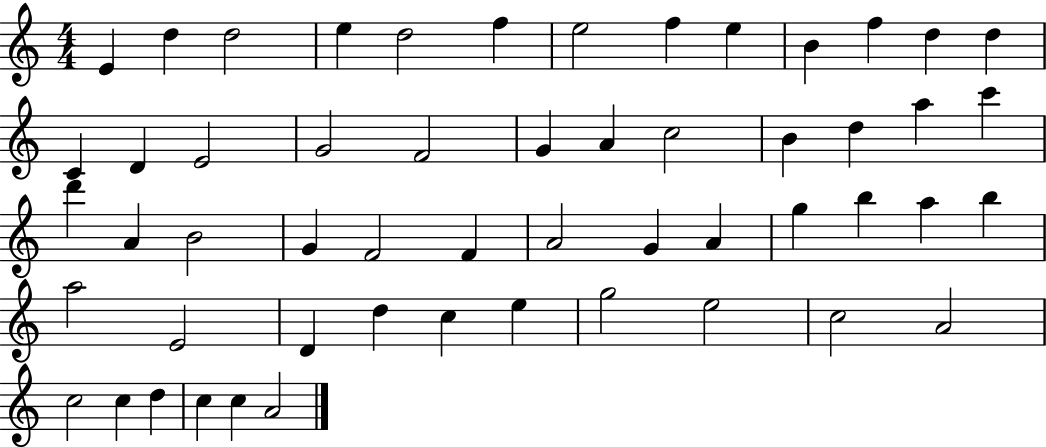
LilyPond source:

{
  \clef treble
  \numericTimeSignature
  \time 4/4
  \key c \major
  e'4 d''4 d''2 | e''4 d''2 f''4 | e''2 f''4 e''4 | b'4 f''4 d''4 d''4 | \break c'4 d'4 e'2 | g'2 f'2 | g'4 a'4 c''2 | b'4 d''4 a''4 c'''4 | \break d'''4 a'4 b'2 | g'4 f'2 f'4 | a'2 g'4 a'4 | g''4 b''4 a''4 b''4 | \break a''2 e'2 | d'4 d''4 c''4 e''4 | g''2 e''2 | c''2 a'2 | \break c''2 c''4 d''4 | c''4 c''4 a'2 | \bar "|."
}